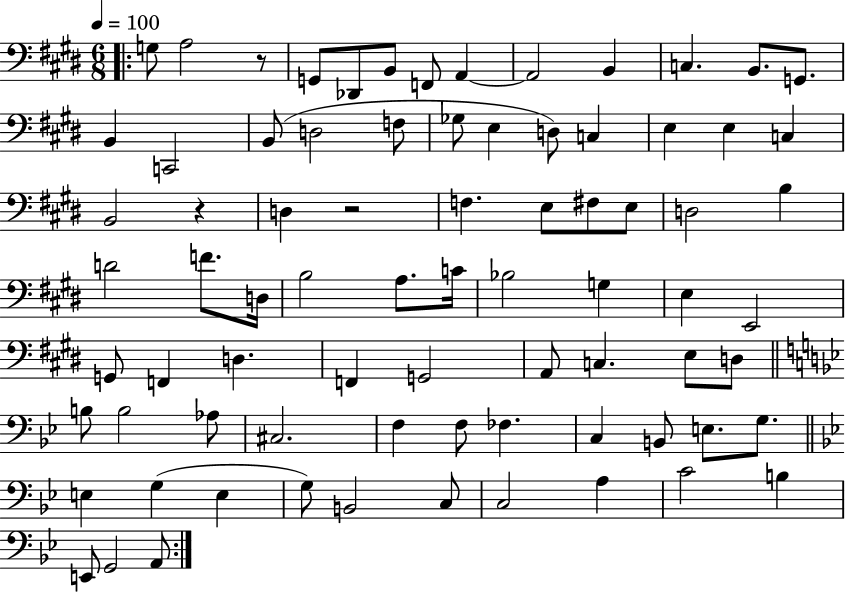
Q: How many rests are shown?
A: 3